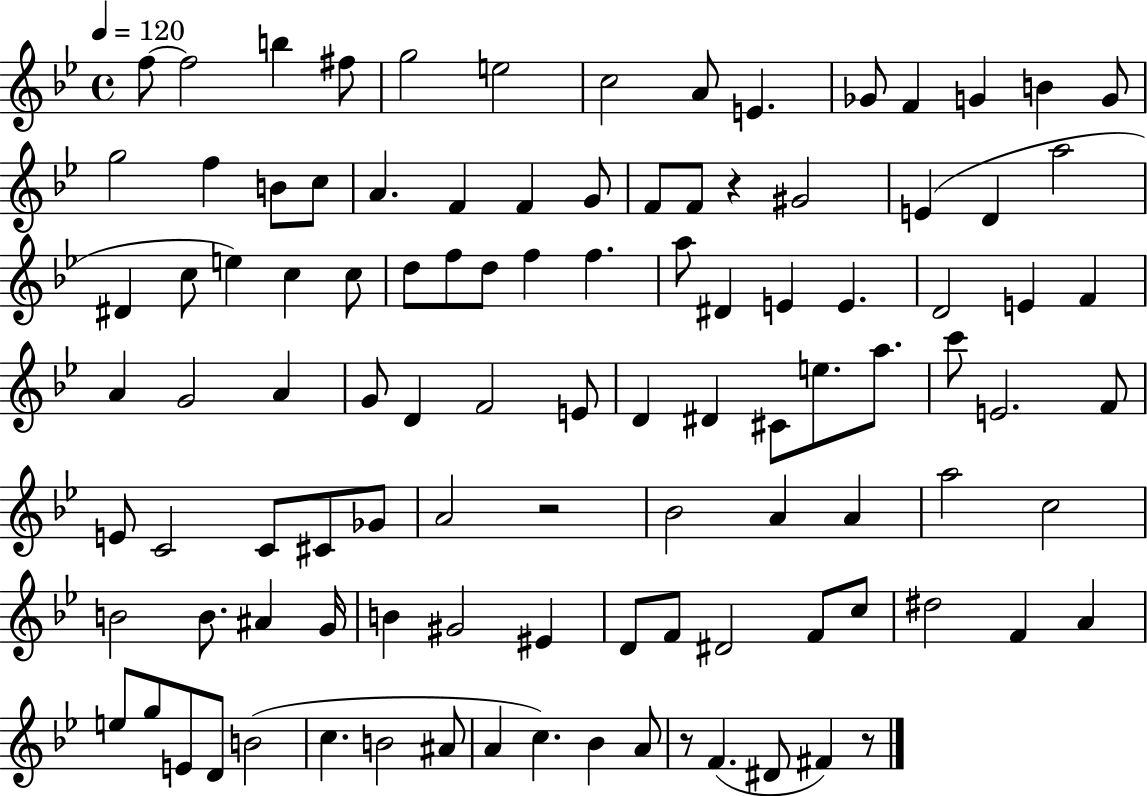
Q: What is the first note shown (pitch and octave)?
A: F5